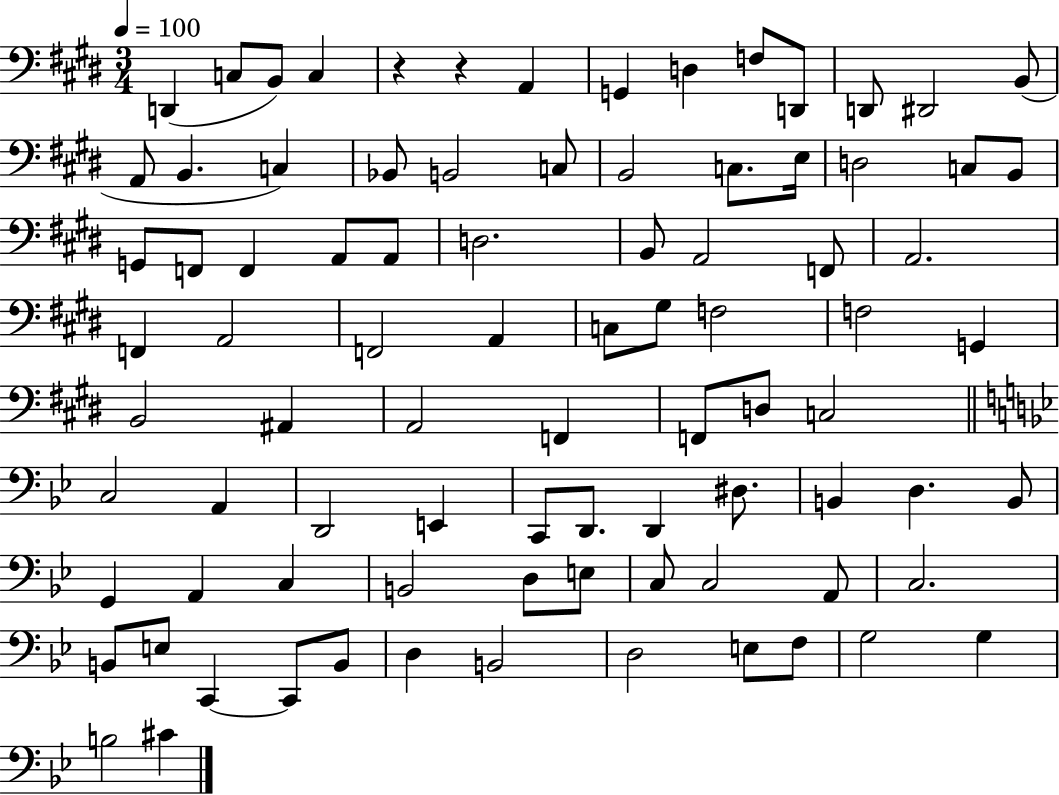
{
  \clef bass
  \numericTimeSignature
  \time 3/4
  \key e \major
  \tempo 4 = 100
  d,4( c8 b,8) c4 | r4 r4 a,4 | g,4 d4 f8 d,8 | d,8 dis,2 b,8( | \break a,8 b,4. c4) | bes,8 b,2 c8 | b,2 c8. e16 | d2 c8 b,8 | \break g,8 f,8 f,4 a,8 a,8 | d2. | b,8 a,2 f,8 | a,2. | \break f,4 a,2 | f,2 a,4 | c8 gis8 f2 | f2 g,4 | \break b,2 ais,4 | a,2 f,4 | f,8 d8 c2 | \bar "||" \break \key bes \major c2 a,4 | d,2 e,4 | c,8 d,8. d,4 dis8. | b,4 d4. b,8 | \break g,4 a,4 c4 | b,2 d8 e8 | c8 c2 a,8 | c2. | \break b,8 e8 c,4~ c,8 b,8 | d4 b,2 | d2 e8 f8 | g2 g4 | \break b2 cis'4 | \bar "|."
}